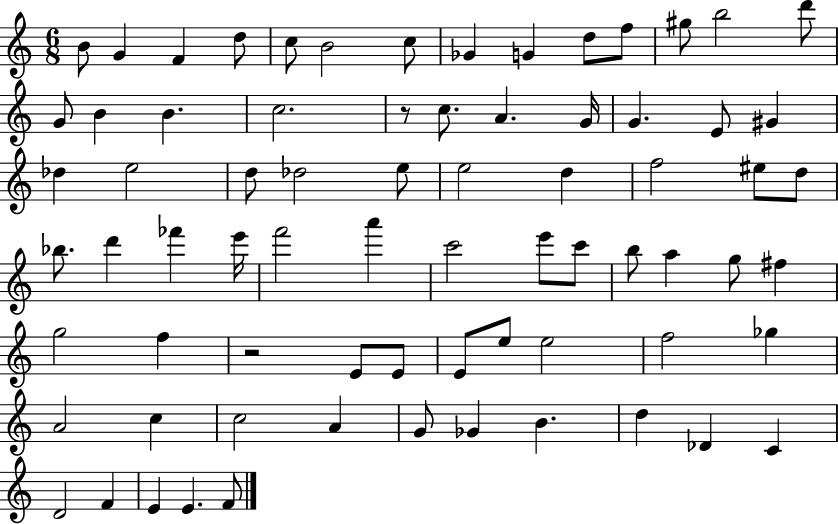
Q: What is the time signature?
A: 6/8